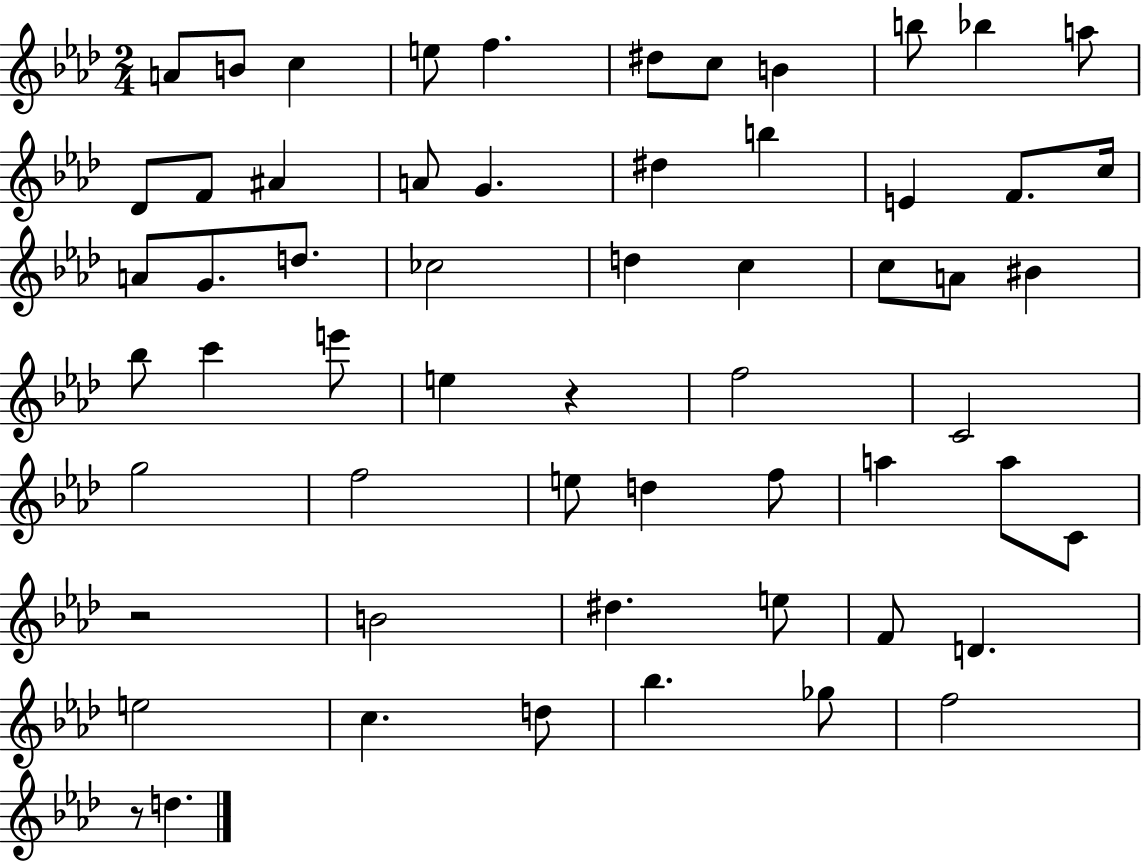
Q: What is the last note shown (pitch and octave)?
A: D5